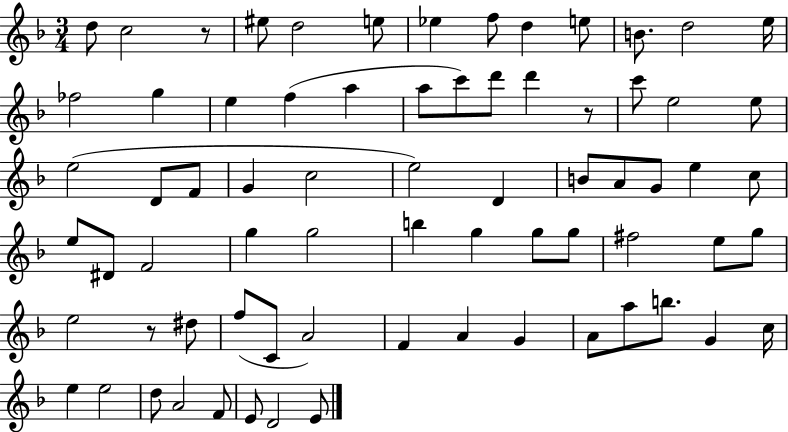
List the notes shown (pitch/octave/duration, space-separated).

D5/e C5/h R/e E#5/e D5/h E5/e Eb5/q F5/e D5/q E5/e B4/e. D5/h E5/s Fb5/h G5/q E5/q F5/q A5/q A5/e C6/e D6/e D6/q R/e C6/e E5/h E5/e E5/h D4/e F4/e G4/q C5/h E5/h D4/q B4/e A4/e G4/e E5/q C5/e E5/e D#4/e F4/h G5/q G5/h B5/q G5/q G5/e G5/e F#5/h E5/e G5/e E5/h R/e D#5/e F5/e C4/e A4/h F4/q A4/q G4/q A4/e A5/e B5/e. G4/q C5/s E5/q E5/h D5/e A4/h F4/e E4/e D4/h E4/e